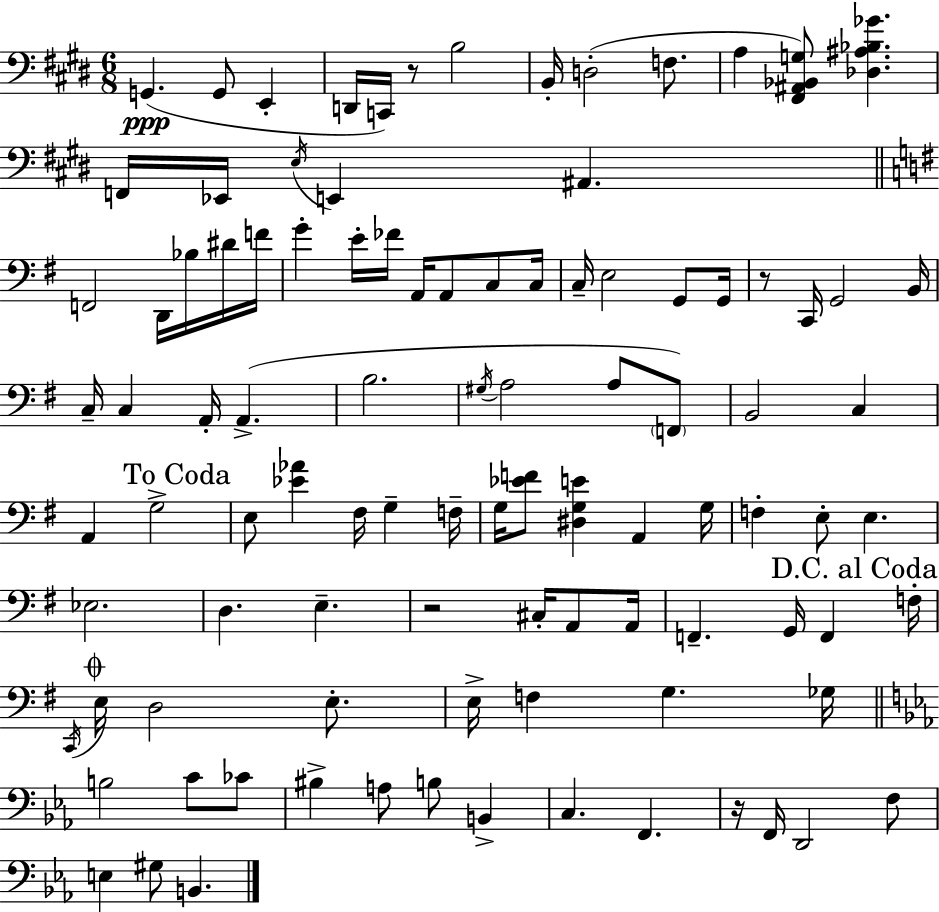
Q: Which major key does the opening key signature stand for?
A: E major